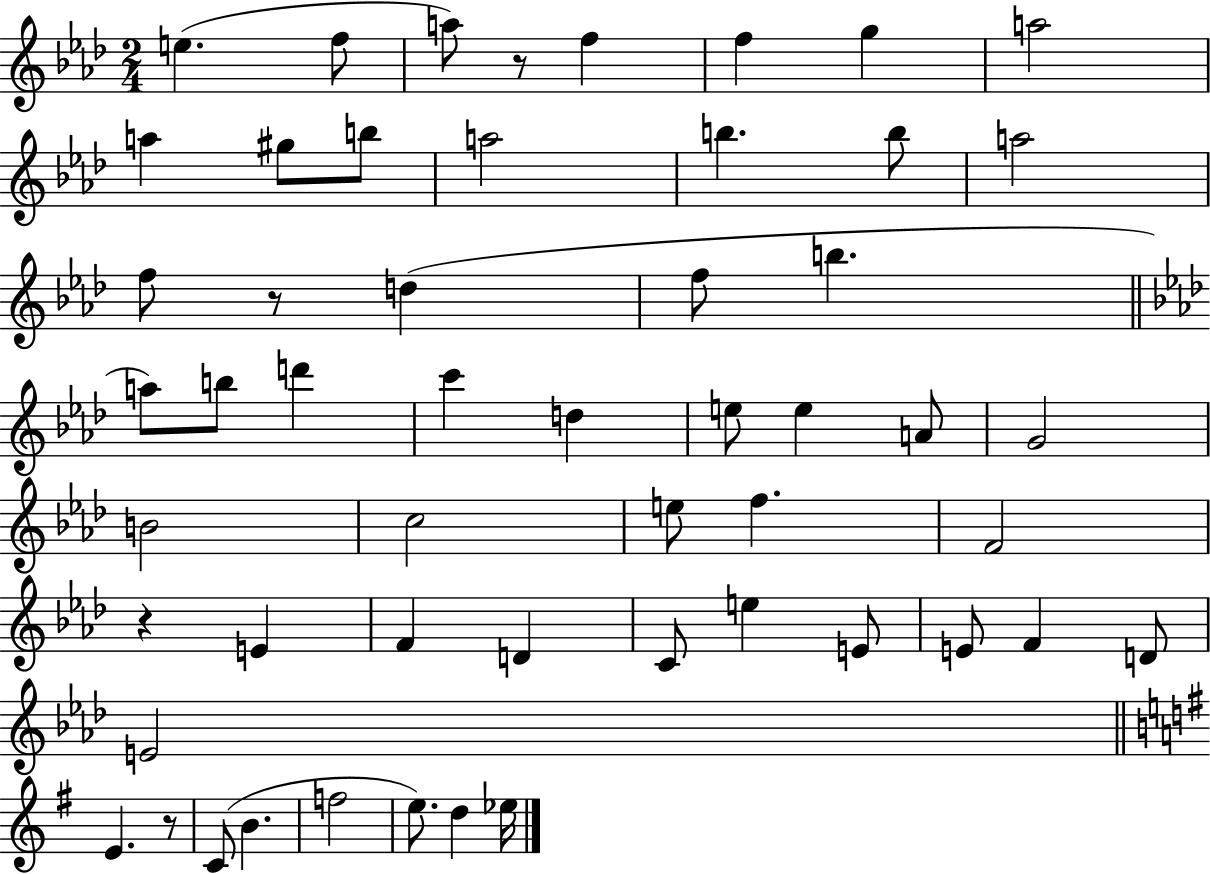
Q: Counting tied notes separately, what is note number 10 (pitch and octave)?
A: B5